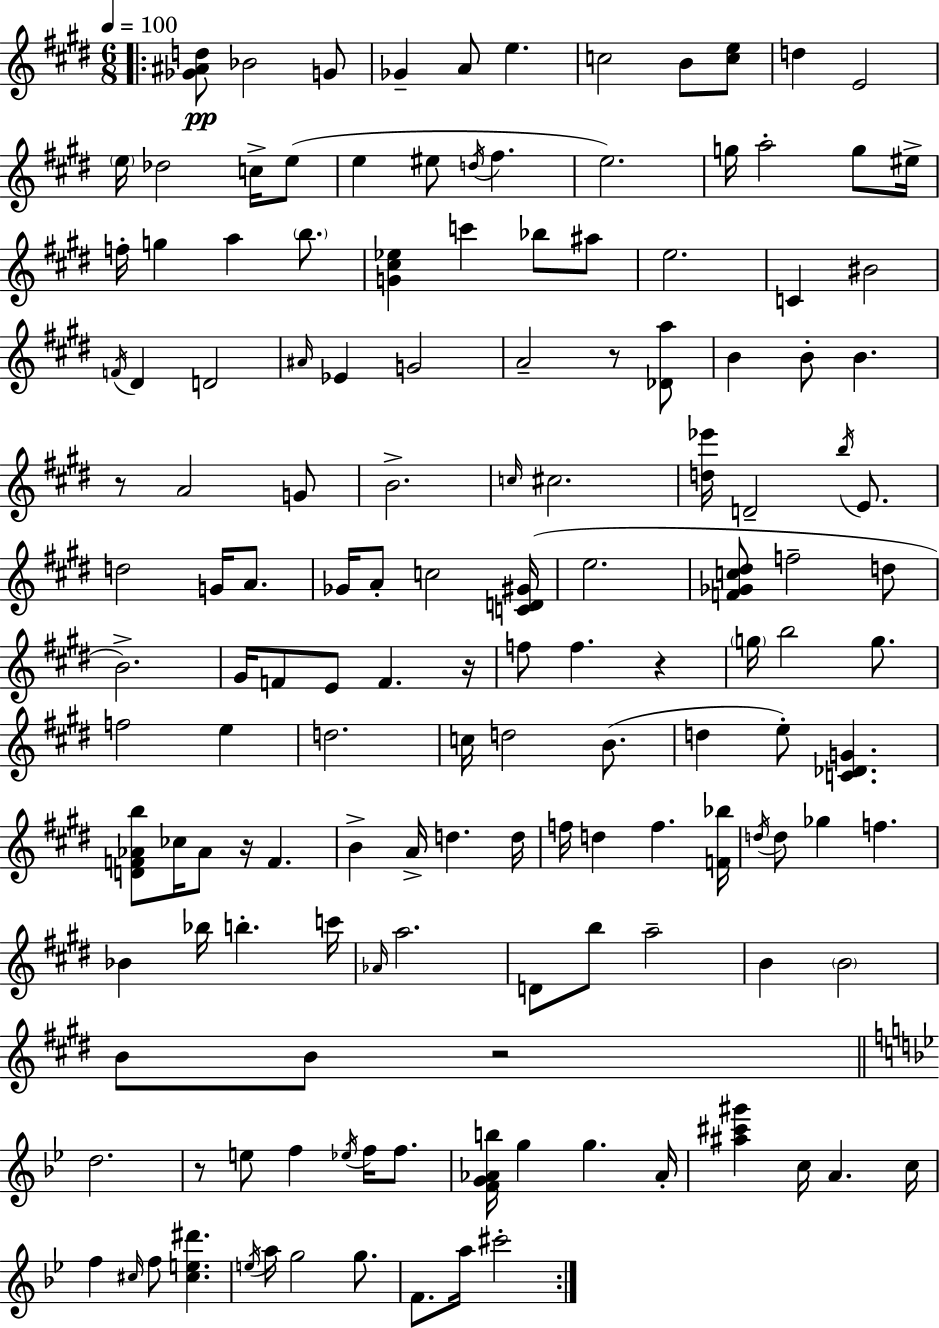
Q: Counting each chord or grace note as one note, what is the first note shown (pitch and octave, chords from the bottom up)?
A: [Gb4,A#4,D5]